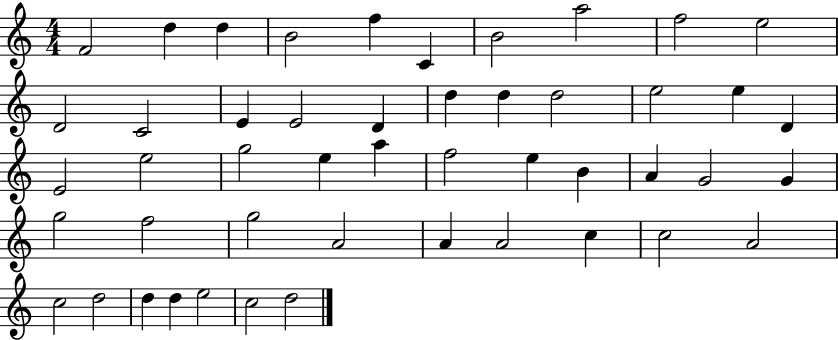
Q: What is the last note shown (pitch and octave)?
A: D5